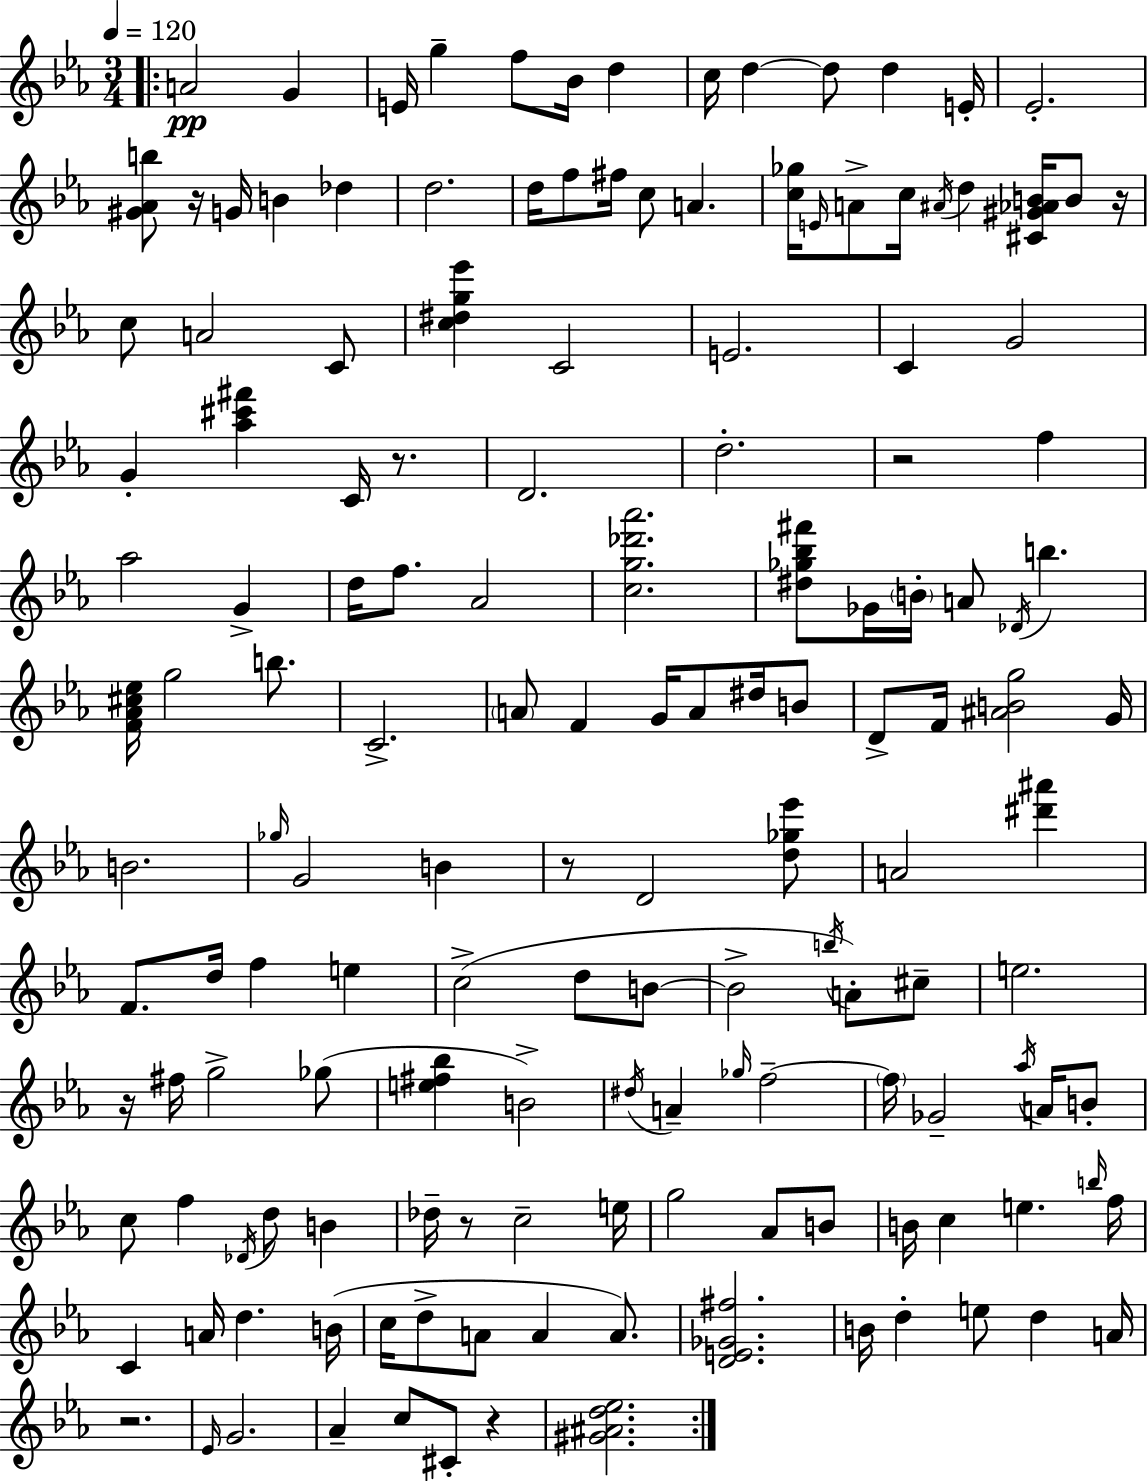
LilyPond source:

{
  \clef treble
  \numericTimeSignature
  \time 3/4
  \key c \minor
  \tempo 4 = 120
  \repeat volta 2 { \bar ".|:" a'2\pp g'4 | e'16 g''4-- f''8 bes'16 d''4 | c''16 d''4~ d''8 d''4 e'16-. | ees'2.-. | \break <gis' aes' b''>8 r16 g'16 b'4 des''4 | d''2. | d''16 f''8 fis''16 c''8 a'4. | <c'' ges''>16 \grace { e'16 } a'8-> c''16 \acciaccatura { ais'16 } d''4 <cis' gis' aes' b'>16 b'8 r16 | \break c''8 a'2 c'8 | <c'' dis'' g'' ees'''>4 c'2 | e'2. | c'4 g'2 | \break g'4-. <aes'' cis''' fis'''>4 c'16 r8. | d'2. | d''2.-. | r2 f''4 | \break aes''2 g'4-> | d''16 f''8. aes'2 | <c'' g'' des''' aes'''>2. | <dis'' ges'' bes'' fis'''>8 ges'16 \parenthesize b'16-. a'8 \acciaccatura { des'16 } b''4. | \break <f' aes' cis'' ees''>16 g''2 b''8. | c'2.-> | \parenthesize a'8 f'4 g'16 a'8 dis''16 b'8 | d'8-> f'16 <ais' b' g''>2 g'16 | \break b'2. | \grace { ges''16 } g'2 b'4 | r8 d'2 <d'' ges'' ees'''>8 | a'2 <dis''' ais'''>4 | \break f'8. d''16 f''4 e''4 | c''2->( d''8 b'8~ | b'2-> \acciaccatura { b''16 }) a'8-. cis''8-- | e''2. | \break r16 fis''16 g''2-> ges''8( | <e'' fis'' bes''>4 b'2->) | \acciaccatura { dis''16 } a'4-- \grace { ges''16 } f''2--~ | \parenthesize f''16 ges'2-- \acciaccatura { aes''16 } a'16 b'8-. | \break c''8 f''4 \acciaccatura { des'16 } d''8 b'4 | des''16-- r8 c''2-- e''16 | g''2 aes'8 b'8 | b'16 c''4 e''4. \grace { b''16 } f''16 | \break c'4 a'16 d''4. b'16( | c''16 d''8-> a'8 a'4 a'8.) | <d' e' ges' fis''>2. | b'16 d''4-. e''8 d''4 a'16 | \break r2. | \grace { ees'16 } g'2. | aes'4-- c''8 cis'8-. r4 | <gis' ais' d'' ees''>2. | \break }
}